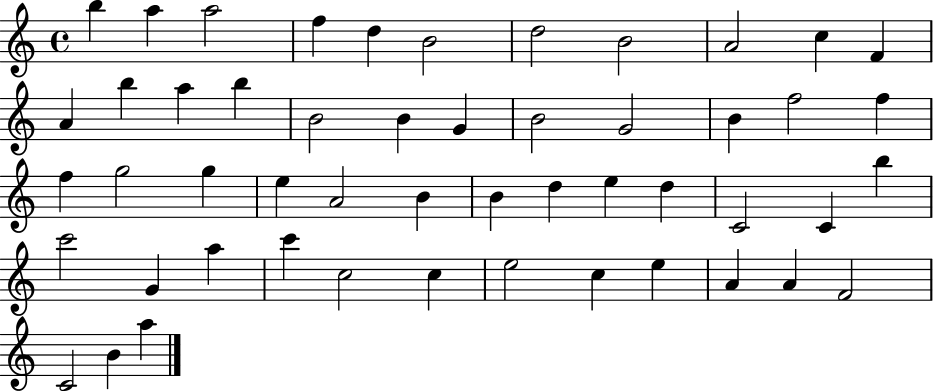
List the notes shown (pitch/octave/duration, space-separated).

B5/q A5/q A5/h F5/q D5/q B4/h D5/h B4/h A4/h C5/q F4/q A4/q B5/q A5/q B5/q B4/h B4/q G4/q B4/h G4/h B4/q F5/h F5/q F5/q G5/h G5/q E5/q A4/h B4/q B4/q D5/q E5/q D5/q C4/h C4/q B5/q C6/h G4/q A5/q C6/q C5/h C5/q E5/h C5/q E5/q A4/q A4/q F4/h C4/h B4/q A5/q